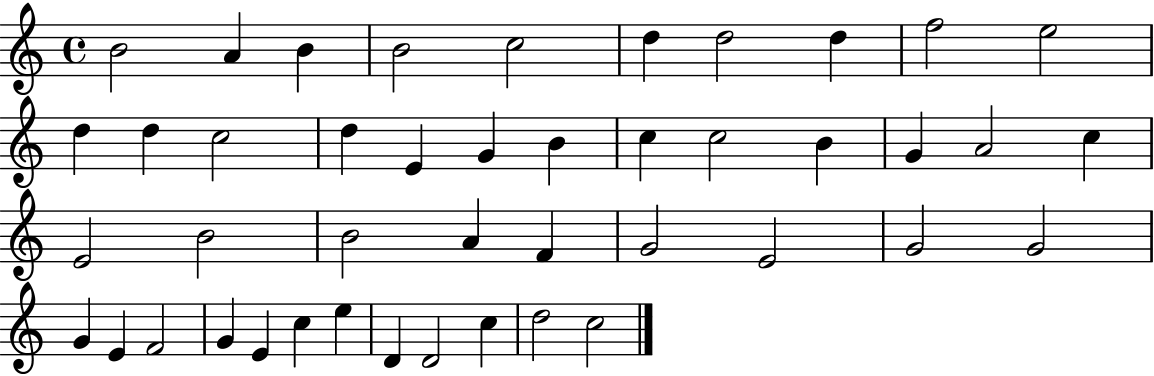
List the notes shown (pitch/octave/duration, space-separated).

B4/h A4/q B4/q B4/h C5/h D5/q D5/h D5/q F5/h E5/h D5/q D5/q C5/h D5/q E4/q G4/q B4/q C5/q C5/h B4/q G4/q A4/h C5/q E4/h B4/h B4/h A4/q F4/q G4/h E4/h G4/h G4/h G4/q E4/q F4/h G4/q E4/q C5/q E5/q D4/q D4/h C5/q D5/h C5/h